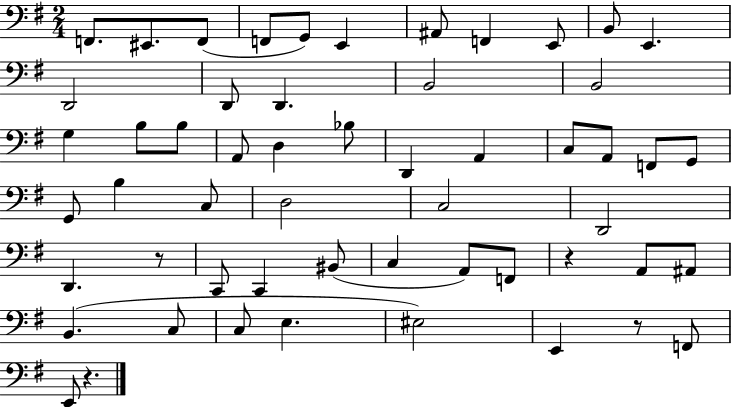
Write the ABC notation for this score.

X:1
T:
M:2/4
L:1/8
K:G clef=bass
=F,,3/2 ^E,,3/2 (=F,, | =F,, G,,) E,,2 | ^A,, =F,,2 E,, | B,, E,,3 |
D,,4 | D,, D,,3 | B,,4 | B,,4 |
G,2 B, B, | A,, D,2 _B, | D,,2 A,,2 | C, A,, =F,, G,, |
G,, B,2 C, | D,4 | C,4 | D,,4 |
D,,3 z | C,, C,,2 (^B,, | C,2 A,,) =F,, | z2 A,, ^A,, |
(B,,3 C, | C, E,3 | ^E,4) | E,,2 z =F,, |
E,, z3 |]